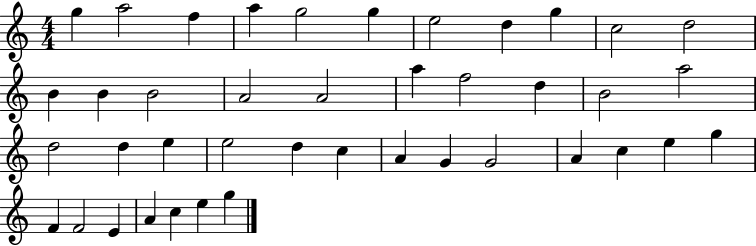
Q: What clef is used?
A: treble